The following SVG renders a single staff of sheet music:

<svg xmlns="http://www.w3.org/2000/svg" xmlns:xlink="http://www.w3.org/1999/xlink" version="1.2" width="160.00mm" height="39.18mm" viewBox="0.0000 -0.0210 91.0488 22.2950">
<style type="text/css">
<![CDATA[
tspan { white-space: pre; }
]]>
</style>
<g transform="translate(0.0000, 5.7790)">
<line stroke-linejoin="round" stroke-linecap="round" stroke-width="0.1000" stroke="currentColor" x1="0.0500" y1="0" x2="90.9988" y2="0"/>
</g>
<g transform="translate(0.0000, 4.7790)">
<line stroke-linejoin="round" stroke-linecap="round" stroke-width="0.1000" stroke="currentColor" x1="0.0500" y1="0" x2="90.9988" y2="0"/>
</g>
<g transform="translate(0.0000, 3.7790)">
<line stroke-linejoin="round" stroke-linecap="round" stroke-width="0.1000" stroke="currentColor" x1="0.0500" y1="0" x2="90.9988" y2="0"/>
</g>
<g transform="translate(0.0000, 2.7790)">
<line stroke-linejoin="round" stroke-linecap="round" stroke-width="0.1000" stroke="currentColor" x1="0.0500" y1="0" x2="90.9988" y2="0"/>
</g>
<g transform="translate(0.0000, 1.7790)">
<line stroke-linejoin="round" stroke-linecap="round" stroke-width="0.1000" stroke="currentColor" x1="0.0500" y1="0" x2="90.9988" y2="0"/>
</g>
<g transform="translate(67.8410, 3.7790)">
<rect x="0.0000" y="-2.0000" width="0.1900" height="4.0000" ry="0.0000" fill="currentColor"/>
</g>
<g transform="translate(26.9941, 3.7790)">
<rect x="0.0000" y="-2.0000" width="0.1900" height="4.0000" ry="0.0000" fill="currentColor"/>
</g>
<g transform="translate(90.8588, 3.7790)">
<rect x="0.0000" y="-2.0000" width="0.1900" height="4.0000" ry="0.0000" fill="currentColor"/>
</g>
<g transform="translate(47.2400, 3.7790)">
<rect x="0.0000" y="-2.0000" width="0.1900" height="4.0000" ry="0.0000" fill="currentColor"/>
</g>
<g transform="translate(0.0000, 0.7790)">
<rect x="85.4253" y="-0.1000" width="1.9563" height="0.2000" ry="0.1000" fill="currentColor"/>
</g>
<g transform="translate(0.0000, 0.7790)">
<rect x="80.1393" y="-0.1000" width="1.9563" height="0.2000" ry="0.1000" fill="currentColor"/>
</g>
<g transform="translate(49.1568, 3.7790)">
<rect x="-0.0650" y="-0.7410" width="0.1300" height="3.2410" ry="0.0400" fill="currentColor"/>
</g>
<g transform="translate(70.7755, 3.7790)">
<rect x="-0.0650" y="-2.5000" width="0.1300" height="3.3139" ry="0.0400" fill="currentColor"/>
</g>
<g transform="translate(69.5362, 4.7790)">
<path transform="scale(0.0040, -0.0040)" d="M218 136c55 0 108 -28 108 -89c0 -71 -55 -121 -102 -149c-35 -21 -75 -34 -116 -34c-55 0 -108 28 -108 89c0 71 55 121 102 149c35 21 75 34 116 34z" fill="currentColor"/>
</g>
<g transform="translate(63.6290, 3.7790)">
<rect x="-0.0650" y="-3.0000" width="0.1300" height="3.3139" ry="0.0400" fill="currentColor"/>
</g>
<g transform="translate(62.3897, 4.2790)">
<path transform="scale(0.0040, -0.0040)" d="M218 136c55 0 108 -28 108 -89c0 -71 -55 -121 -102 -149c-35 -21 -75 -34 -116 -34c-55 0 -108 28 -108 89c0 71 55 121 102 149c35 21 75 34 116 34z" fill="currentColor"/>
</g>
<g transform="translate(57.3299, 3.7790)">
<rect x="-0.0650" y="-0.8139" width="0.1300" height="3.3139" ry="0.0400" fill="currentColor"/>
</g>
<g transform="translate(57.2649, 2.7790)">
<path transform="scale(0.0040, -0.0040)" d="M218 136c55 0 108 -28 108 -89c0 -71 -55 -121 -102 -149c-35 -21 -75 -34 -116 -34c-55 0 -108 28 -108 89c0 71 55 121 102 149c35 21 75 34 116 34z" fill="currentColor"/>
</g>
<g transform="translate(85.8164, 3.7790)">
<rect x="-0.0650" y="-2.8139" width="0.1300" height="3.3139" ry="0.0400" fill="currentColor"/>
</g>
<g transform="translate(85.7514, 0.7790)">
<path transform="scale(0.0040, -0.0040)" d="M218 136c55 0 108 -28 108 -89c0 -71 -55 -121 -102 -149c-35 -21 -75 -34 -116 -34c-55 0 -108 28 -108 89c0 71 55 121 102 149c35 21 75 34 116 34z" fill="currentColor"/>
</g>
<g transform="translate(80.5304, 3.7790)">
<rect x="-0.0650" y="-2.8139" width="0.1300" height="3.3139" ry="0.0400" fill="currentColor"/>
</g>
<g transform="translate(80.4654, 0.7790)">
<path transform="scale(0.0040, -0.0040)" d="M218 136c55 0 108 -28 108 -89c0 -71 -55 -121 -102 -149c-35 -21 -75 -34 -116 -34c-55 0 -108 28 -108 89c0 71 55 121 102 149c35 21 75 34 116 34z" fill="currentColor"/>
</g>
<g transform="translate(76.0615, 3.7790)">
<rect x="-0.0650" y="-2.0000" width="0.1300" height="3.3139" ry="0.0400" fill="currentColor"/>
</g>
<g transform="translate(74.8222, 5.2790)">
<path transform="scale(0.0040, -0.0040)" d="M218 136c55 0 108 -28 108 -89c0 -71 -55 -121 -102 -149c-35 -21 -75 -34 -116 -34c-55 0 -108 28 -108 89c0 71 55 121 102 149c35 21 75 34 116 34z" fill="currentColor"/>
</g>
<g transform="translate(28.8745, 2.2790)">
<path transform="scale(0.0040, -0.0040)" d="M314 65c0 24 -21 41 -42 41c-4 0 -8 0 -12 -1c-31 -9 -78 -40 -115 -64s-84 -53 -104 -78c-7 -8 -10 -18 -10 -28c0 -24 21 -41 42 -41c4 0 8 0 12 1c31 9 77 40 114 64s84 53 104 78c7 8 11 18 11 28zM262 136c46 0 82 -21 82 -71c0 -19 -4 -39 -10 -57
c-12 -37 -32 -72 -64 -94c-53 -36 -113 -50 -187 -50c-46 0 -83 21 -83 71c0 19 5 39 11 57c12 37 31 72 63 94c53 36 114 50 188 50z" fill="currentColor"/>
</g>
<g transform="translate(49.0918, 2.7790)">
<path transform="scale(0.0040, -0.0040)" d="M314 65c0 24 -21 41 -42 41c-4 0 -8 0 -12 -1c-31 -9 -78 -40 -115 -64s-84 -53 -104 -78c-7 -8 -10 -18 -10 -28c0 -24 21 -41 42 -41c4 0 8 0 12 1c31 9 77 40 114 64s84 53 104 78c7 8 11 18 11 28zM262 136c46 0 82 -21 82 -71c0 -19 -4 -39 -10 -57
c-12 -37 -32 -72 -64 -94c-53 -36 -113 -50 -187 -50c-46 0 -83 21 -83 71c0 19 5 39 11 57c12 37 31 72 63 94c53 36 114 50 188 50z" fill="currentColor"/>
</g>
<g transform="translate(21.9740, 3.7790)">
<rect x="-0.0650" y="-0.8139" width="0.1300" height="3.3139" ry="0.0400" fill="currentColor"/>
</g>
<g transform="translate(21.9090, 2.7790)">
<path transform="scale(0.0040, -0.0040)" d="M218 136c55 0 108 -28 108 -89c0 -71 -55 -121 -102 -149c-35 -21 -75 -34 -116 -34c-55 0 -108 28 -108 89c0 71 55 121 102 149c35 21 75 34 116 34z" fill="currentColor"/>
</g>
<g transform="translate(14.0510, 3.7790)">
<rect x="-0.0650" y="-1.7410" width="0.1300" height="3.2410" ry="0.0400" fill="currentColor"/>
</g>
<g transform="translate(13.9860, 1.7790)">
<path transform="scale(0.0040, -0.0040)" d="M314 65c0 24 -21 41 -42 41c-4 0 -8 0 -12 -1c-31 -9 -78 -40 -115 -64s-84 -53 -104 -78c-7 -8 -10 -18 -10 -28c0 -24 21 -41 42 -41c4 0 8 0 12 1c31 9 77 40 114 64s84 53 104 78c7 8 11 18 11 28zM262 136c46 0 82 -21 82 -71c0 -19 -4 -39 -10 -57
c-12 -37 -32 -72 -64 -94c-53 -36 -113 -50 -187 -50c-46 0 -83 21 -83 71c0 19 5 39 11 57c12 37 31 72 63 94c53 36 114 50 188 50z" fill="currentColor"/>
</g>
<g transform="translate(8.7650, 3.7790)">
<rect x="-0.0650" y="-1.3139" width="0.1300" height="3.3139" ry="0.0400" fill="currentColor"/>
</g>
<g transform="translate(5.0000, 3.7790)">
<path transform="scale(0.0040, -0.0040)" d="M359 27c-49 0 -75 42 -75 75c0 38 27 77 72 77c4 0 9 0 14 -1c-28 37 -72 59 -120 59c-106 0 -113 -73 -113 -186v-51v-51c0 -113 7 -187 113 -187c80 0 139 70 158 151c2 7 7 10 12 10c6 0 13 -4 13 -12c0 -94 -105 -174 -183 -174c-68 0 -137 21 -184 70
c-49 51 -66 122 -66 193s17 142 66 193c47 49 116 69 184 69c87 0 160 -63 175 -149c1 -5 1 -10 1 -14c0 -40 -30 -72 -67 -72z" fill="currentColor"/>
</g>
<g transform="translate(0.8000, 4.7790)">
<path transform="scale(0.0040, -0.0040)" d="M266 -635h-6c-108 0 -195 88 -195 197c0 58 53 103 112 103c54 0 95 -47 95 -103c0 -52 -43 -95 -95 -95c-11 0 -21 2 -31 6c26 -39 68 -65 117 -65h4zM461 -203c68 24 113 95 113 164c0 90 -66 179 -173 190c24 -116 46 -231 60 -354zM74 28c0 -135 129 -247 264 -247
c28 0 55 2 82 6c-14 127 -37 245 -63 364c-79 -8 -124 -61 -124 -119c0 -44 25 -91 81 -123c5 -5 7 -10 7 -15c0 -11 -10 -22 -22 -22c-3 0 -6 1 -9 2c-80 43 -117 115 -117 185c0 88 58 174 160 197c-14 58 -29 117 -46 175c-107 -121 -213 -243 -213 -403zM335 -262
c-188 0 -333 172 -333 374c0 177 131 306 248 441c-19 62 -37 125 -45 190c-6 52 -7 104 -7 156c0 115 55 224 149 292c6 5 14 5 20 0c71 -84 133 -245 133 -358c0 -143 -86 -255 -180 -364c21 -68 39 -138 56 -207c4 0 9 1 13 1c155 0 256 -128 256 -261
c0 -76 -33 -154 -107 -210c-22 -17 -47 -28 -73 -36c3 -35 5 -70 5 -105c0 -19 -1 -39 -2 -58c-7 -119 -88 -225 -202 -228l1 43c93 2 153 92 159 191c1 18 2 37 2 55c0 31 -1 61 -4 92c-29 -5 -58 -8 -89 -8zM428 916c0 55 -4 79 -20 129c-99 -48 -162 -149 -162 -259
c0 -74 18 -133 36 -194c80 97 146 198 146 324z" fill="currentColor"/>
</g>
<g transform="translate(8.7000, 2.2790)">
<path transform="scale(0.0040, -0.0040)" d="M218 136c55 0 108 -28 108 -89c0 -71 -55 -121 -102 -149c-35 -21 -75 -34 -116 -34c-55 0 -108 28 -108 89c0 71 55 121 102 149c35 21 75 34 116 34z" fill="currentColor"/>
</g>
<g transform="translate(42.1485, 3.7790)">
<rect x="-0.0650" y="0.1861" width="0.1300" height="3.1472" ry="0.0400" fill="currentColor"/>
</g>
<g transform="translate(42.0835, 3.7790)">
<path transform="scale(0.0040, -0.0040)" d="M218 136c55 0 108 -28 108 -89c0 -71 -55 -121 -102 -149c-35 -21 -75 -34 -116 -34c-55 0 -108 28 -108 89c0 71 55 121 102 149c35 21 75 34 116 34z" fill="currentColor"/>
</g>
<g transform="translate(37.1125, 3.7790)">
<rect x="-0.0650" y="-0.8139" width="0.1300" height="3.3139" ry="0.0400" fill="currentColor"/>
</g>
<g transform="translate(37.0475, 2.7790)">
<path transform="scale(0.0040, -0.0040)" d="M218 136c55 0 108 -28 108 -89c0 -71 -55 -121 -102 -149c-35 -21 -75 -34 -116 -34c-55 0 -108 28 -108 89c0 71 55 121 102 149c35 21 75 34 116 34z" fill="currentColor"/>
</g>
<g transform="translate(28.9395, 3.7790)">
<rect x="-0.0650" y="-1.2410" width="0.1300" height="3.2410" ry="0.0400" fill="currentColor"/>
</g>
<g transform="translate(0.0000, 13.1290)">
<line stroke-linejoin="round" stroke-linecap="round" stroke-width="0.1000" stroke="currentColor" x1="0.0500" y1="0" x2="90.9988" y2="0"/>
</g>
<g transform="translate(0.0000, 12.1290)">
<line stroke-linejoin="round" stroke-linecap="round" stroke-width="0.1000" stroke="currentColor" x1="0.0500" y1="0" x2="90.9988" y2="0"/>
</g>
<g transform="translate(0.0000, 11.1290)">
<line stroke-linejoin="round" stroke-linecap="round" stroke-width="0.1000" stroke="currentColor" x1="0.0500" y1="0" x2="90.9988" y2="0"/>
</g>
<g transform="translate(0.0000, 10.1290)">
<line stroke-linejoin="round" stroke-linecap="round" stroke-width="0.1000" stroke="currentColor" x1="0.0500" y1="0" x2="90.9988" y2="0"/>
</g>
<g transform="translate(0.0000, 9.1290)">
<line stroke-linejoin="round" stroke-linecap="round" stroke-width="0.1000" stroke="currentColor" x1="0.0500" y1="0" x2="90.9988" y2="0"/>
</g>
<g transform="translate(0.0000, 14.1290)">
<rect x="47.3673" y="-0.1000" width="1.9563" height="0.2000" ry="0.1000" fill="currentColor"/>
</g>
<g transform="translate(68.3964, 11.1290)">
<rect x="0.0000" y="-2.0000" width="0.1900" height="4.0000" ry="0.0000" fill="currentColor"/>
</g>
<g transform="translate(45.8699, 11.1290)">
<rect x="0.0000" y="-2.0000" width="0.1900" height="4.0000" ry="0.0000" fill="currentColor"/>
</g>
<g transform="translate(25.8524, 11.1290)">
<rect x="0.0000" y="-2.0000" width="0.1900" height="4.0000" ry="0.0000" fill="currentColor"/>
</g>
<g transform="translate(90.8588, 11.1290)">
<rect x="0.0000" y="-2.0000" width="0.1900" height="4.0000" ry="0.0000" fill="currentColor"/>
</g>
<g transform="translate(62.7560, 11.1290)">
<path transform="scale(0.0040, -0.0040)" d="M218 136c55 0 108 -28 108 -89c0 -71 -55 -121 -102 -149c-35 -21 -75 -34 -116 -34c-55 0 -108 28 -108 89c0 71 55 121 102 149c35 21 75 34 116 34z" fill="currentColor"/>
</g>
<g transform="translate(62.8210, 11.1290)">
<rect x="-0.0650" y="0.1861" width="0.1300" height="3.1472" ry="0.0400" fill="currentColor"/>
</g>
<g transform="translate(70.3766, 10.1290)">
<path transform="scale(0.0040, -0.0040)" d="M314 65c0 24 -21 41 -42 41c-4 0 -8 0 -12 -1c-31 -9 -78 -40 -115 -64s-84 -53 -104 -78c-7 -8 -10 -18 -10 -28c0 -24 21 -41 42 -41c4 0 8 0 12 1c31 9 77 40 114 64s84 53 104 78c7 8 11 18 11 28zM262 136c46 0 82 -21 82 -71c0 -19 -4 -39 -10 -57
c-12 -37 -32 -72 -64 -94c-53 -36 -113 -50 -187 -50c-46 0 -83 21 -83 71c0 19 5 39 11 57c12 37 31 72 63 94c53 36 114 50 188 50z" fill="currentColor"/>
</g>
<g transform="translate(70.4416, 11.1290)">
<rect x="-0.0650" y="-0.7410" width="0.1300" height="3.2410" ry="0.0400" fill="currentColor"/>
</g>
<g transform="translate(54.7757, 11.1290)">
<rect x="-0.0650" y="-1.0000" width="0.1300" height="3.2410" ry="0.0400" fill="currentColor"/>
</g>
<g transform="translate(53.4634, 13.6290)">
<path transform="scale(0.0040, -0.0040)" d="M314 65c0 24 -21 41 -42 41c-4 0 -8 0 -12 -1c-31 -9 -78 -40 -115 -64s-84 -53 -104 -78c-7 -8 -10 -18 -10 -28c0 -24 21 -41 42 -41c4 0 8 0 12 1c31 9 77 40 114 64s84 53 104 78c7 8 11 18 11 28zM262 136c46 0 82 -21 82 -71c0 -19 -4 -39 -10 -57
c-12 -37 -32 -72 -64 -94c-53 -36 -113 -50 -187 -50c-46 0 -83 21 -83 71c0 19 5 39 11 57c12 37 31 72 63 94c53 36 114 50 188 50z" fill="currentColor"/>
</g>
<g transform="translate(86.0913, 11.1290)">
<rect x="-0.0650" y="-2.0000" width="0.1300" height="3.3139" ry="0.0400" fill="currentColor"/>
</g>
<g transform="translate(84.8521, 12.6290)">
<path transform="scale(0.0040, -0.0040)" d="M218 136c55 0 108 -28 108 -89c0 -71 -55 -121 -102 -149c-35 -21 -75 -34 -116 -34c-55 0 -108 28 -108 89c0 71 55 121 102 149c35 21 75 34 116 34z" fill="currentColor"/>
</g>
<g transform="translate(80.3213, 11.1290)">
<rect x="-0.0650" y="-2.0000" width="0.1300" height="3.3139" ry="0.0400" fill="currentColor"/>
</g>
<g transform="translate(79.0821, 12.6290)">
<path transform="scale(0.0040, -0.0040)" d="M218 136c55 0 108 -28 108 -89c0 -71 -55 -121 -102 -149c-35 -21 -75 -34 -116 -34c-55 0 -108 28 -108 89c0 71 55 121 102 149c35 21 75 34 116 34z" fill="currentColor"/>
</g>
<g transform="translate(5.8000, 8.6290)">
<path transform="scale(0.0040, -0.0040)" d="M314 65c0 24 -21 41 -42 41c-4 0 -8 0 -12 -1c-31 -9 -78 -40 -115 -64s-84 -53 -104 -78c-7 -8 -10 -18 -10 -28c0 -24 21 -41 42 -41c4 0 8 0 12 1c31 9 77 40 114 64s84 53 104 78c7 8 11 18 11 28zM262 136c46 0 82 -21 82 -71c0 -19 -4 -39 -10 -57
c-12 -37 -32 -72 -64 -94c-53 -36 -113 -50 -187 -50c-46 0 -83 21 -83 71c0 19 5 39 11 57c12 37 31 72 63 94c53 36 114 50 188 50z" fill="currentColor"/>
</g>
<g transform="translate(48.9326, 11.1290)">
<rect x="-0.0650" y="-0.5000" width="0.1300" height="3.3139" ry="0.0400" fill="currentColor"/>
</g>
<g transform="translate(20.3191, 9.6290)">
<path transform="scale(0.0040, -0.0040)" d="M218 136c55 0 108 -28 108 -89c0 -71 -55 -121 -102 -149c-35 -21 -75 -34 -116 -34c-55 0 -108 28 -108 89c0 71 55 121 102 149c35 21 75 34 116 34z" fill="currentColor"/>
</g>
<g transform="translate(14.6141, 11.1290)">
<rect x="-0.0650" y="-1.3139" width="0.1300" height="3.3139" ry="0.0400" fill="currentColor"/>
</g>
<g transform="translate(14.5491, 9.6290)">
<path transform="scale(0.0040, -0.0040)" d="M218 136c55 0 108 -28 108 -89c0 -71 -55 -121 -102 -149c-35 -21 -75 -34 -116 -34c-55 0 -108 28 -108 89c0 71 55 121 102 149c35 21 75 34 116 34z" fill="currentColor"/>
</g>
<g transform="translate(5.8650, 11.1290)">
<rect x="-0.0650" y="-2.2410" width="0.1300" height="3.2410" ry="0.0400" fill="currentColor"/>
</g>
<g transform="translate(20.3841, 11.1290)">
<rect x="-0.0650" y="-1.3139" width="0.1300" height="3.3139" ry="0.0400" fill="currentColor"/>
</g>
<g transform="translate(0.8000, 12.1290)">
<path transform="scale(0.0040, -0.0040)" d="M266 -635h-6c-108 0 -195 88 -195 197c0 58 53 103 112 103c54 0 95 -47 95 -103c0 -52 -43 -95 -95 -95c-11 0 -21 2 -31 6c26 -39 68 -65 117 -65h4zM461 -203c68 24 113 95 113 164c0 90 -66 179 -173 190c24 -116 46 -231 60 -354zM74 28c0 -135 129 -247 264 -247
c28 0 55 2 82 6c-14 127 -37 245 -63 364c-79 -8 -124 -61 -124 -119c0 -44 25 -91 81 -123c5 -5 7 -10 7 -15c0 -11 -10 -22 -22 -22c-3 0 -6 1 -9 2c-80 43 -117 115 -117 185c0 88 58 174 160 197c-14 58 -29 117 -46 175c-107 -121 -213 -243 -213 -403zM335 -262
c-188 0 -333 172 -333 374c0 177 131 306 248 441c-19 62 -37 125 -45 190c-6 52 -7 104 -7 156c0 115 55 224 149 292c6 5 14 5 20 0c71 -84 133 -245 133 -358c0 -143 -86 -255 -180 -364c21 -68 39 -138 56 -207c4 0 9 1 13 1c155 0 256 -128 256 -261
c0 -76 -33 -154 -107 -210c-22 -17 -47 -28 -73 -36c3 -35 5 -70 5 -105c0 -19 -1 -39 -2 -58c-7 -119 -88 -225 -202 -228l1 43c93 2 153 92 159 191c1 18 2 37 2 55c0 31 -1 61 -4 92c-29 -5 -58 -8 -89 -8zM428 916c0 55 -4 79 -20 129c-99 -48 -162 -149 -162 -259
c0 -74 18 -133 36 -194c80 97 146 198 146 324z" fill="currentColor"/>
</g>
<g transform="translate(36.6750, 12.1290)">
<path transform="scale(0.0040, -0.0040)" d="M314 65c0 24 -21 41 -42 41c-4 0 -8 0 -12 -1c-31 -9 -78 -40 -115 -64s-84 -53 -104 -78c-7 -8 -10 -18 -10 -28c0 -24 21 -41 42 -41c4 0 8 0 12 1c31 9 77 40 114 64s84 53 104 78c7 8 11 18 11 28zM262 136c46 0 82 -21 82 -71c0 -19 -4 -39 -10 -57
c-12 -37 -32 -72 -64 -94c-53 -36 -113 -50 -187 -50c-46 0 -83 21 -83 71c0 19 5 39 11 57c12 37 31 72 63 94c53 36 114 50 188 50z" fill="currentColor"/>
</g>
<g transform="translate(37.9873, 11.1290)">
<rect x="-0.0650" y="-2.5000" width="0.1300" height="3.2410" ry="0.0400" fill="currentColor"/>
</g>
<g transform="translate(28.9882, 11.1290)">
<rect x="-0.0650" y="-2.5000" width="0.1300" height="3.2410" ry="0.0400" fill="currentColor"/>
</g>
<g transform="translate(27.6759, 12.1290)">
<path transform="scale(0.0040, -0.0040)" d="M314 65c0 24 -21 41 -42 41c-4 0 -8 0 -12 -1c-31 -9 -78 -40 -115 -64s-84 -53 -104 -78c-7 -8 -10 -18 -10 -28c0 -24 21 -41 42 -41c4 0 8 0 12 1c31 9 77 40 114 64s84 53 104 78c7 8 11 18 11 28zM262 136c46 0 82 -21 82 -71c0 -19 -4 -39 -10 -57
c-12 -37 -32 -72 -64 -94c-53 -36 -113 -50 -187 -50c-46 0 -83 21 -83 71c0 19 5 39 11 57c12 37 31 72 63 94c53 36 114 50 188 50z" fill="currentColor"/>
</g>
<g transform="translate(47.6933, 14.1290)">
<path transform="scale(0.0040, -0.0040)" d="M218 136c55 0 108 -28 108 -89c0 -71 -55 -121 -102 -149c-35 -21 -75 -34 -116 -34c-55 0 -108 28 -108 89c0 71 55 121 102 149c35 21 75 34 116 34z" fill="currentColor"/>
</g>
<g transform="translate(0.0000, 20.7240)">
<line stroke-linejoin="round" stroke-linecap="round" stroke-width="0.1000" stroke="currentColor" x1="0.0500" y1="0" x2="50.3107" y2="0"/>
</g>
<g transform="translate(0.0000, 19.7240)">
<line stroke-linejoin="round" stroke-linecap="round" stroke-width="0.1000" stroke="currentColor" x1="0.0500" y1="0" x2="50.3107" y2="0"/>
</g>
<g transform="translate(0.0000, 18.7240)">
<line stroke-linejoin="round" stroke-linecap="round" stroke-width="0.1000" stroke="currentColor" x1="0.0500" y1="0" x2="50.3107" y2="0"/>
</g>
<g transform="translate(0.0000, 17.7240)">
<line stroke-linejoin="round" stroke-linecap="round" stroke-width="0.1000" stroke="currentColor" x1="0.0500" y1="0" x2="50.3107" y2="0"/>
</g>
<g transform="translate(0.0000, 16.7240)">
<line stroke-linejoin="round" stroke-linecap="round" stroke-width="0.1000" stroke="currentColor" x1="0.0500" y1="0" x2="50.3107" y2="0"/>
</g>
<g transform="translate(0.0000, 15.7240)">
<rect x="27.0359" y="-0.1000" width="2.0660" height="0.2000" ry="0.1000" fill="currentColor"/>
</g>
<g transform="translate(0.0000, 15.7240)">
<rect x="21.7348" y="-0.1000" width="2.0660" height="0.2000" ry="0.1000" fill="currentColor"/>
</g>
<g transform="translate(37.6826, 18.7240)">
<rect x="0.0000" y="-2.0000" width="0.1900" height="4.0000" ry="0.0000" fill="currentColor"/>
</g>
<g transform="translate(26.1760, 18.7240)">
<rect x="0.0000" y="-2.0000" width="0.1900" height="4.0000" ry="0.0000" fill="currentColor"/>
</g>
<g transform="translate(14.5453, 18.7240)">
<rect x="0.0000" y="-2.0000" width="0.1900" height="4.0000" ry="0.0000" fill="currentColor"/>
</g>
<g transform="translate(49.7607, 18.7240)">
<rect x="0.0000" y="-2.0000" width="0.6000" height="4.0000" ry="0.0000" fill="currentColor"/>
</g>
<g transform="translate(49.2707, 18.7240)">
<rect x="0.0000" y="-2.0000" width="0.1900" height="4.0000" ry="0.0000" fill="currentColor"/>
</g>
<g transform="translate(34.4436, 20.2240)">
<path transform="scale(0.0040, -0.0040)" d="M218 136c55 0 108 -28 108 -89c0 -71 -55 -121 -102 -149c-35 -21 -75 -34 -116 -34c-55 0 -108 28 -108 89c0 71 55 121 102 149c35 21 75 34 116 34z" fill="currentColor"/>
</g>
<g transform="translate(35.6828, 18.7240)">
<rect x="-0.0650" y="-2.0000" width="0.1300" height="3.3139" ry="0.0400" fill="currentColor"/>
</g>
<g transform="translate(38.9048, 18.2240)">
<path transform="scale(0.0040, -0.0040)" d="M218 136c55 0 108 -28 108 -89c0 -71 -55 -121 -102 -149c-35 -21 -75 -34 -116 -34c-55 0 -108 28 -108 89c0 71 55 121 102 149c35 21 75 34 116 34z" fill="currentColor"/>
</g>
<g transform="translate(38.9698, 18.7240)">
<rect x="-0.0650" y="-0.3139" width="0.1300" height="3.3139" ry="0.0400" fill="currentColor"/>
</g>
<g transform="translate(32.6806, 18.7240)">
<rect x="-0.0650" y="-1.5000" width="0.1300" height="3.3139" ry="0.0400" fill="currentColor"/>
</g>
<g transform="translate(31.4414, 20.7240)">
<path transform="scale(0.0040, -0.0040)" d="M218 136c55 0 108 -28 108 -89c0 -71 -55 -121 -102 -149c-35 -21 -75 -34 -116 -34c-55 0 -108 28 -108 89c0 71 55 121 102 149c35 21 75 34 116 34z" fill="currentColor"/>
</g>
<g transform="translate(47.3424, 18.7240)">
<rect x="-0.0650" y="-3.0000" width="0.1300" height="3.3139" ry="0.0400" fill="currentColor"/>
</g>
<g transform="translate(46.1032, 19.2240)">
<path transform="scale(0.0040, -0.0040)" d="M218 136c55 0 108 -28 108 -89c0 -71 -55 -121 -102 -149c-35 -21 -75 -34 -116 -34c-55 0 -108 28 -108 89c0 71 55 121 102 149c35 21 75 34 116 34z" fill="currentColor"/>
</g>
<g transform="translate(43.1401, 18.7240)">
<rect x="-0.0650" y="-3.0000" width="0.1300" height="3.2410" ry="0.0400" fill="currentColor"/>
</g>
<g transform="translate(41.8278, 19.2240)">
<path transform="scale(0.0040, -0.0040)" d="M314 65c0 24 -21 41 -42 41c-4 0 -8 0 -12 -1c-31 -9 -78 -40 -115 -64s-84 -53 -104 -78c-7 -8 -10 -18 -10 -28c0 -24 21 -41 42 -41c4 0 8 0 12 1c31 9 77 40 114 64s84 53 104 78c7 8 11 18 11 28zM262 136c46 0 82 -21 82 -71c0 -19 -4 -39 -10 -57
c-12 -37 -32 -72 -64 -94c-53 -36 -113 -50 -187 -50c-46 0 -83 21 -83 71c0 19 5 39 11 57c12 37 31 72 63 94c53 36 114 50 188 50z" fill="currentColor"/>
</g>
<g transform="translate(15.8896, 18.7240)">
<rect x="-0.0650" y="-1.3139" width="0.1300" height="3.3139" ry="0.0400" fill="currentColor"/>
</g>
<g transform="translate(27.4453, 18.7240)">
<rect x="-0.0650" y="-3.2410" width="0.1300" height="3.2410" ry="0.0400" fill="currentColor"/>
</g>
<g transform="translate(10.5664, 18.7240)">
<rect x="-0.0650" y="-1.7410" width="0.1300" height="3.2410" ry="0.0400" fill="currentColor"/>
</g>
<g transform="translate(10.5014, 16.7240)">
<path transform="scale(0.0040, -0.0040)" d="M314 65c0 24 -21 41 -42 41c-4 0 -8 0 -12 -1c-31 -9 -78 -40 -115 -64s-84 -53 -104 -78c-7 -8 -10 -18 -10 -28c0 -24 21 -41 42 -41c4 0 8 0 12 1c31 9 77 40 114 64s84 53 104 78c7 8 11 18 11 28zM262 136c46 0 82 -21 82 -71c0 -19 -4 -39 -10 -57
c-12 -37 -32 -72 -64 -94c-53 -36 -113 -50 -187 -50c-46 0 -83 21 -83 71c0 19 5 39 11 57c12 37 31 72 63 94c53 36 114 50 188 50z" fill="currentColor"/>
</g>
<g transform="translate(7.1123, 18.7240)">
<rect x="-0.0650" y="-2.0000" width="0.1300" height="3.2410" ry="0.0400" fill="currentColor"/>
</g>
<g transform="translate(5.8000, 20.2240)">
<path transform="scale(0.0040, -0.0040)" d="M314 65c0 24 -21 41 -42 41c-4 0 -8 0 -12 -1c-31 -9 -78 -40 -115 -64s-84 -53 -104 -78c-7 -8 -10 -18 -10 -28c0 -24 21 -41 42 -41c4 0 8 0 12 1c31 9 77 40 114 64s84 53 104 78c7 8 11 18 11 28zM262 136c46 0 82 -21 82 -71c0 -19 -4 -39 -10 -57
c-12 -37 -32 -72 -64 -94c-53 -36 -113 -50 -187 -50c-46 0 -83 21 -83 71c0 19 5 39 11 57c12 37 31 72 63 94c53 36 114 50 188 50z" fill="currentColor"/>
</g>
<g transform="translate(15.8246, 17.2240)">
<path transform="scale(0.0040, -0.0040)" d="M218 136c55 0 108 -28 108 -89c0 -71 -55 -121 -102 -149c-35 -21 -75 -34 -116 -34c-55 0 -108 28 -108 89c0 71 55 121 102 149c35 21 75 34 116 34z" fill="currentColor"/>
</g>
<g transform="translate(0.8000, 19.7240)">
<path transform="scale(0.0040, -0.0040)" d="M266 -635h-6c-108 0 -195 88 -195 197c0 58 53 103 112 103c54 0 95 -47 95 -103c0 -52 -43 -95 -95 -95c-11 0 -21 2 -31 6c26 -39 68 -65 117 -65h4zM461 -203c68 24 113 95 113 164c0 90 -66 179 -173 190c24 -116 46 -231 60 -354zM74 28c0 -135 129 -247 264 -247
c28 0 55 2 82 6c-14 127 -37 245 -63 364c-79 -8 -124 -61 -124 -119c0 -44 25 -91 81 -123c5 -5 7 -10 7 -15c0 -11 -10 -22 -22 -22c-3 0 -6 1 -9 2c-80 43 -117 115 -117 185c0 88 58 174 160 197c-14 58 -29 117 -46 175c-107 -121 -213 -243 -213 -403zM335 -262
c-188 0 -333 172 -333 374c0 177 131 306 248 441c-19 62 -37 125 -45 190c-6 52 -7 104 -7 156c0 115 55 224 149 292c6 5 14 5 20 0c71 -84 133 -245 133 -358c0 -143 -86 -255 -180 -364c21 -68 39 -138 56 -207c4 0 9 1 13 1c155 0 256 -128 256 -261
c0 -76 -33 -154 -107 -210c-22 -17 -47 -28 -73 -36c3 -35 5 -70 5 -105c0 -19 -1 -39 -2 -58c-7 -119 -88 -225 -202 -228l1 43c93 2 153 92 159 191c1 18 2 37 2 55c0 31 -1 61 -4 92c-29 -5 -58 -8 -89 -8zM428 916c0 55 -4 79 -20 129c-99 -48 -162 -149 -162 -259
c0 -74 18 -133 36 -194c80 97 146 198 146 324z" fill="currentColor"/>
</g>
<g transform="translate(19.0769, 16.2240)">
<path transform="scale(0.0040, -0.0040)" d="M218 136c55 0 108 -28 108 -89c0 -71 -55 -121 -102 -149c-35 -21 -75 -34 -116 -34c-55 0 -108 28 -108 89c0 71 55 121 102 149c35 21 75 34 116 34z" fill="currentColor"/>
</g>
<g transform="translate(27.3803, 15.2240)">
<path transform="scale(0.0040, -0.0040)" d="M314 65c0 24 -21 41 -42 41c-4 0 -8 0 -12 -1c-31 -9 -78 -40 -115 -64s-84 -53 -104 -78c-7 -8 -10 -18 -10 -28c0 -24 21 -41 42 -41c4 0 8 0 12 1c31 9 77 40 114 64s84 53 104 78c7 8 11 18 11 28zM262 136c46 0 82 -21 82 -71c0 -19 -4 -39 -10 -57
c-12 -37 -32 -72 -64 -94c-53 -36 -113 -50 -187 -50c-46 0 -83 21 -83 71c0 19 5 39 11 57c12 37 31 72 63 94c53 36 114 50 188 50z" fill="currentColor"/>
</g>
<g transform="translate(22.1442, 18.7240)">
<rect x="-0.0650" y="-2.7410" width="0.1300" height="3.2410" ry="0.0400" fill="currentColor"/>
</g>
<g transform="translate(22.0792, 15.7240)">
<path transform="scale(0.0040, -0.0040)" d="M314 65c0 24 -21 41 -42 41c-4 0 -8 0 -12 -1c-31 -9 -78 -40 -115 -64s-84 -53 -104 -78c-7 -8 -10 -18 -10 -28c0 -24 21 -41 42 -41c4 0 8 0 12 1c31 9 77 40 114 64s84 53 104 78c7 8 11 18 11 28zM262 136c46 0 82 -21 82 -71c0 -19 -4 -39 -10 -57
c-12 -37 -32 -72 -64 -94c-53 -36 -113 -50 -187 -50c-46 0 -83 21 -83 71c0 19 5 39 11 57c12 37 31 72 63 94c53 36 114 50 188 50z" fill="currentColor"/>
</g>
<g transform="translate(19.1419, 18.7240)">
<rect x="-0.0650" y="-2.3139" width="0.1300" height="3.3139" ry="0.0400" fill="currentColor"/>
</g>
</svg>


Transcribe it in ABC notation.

X:1
T:
M:C
L:1/8
K:C
e2 f4 d2 | e4 d2 B2 | d4 d2 A2 | G2 F2 a2 a2 |
g4 e2 e2 | G4 G4 | C2 D4 B2 | d4 F2 F2 |
F4 f4 | e2 g2 a4 | b4 E2 F2 | c2 A4 A2 |]